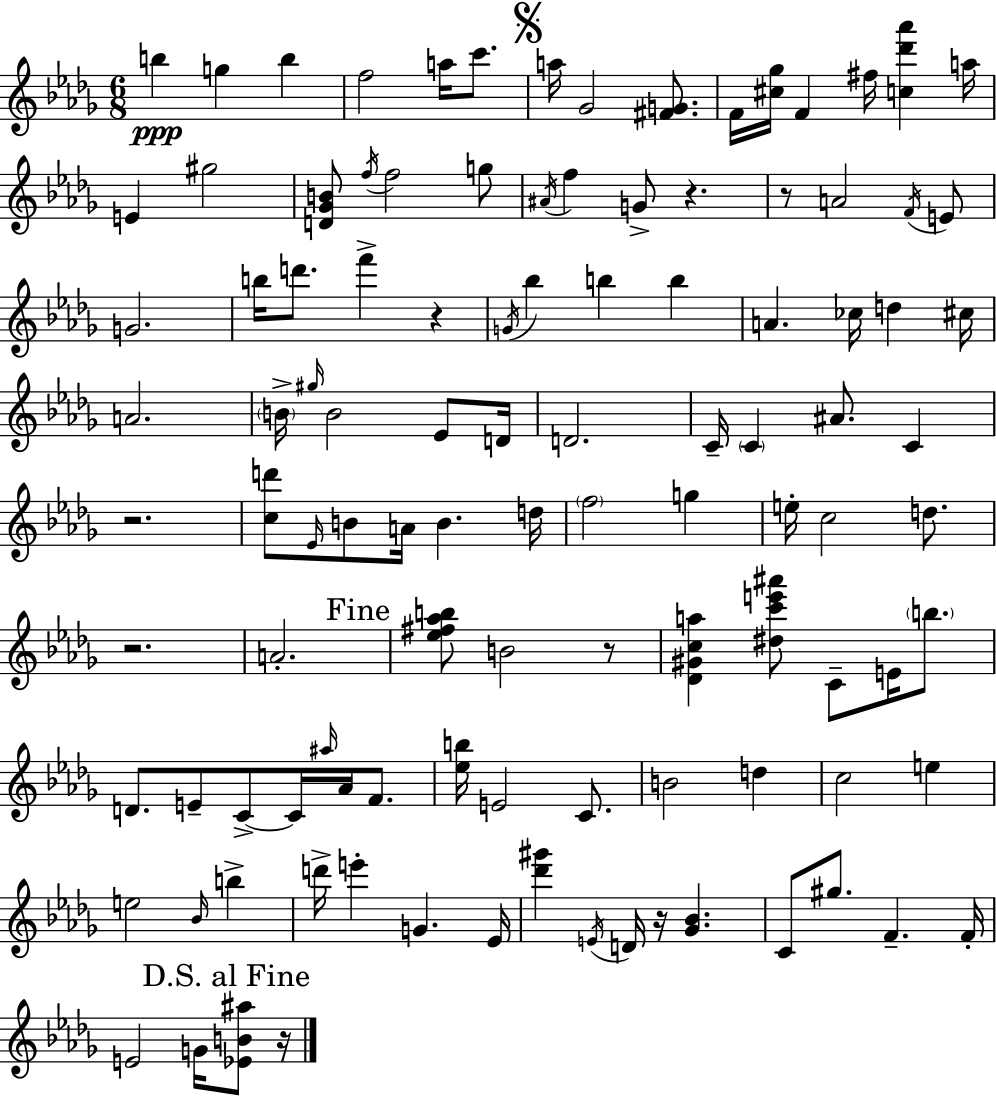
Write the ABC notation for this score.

X:1
T:
M:6/8
L:1/8
K:Bbm
!ppp!=b2 =g2 =b2 | f4 =a/2 c'3/2 !segno!| =a/2 G4 [^F=G]3/2 | F/2 [^cg]/2 F2 ^f/2 [=cd'a']2 =a/2 |
=E2 ^g4 | [=DG=B] {/f/2} f4 =g | {/^A/2} f2 !accent!=G z3 | z =A4 {/F/2} =E |
=G6 | =b/2 =d'3/2 !accent!f'2 z2 | {/=G/2} b2 =b2 =b2 | =A3 _c/2 =d2 ^c/2 |
=A6 | !accent!=B/2 {^g/2} =B4 E =D/2 | =D6 | !tenuto!C/2 C2 ^A3/2 C2 |
z6 | [c=d'] {E/2} =B =A/2 =B3 =d/2 | f4 =g2 | .=e/2 c4 =d3/2 |
z6 | .=A6 "^Fine"| [e^fa=b] =B4 z | [D^Gc=a]2 [^dc'=e'^a'] !tenuto!C =E/2 =b3/2 |
=D3/2 !tenuto!=E !accent!C- C/2 {^a/2} _A/2 F3/2 | [e=b]/2 =E4 C3/2 | =B4 =d2 | c4 =e2 |
=e4 {B/2} !accent!=b2 | !accent!=d'/2 .=e'2 =G3 _E/2 | [d'^g']2 {/=E/2} =D/2 z/2 [_GB]3 | C ^g3/2 !tenuto!F3 .F/2 |
=E4 =G/2 [_E=B^a] z/2 "^D.S. al Fine"|]